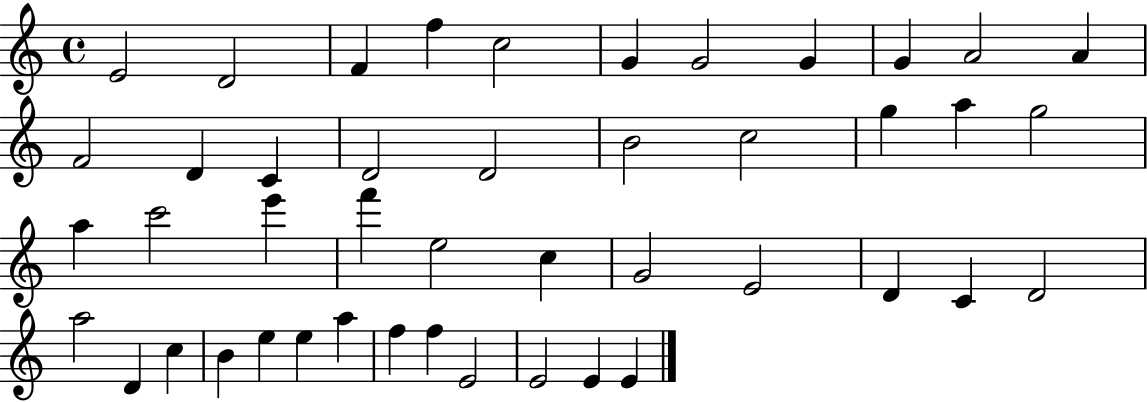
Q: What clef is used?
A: treble